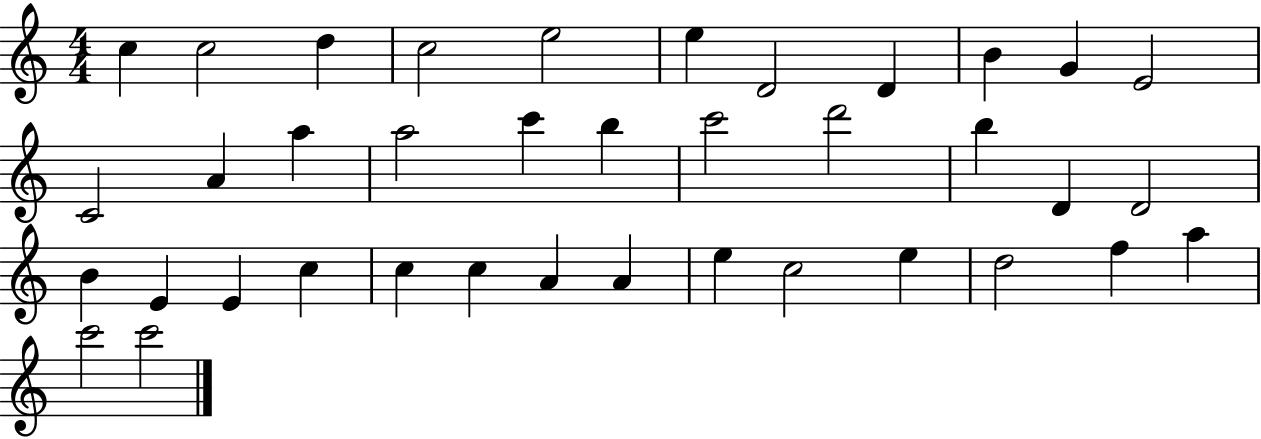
C5/q C5/h D5/q C5/h E5/h E5/q D4/h D4/q B4/q G4/q E4/h C4/h A4/q A5/q A5/h C6/q B5/q C6/h D6/h B5/q D4/q D4/h B4/q E4/q E4/q C5/q C5/q C5/q A4/q A4/q E5/q C5/h E5/q D5/h F5/q A5/q C6/h C6/h